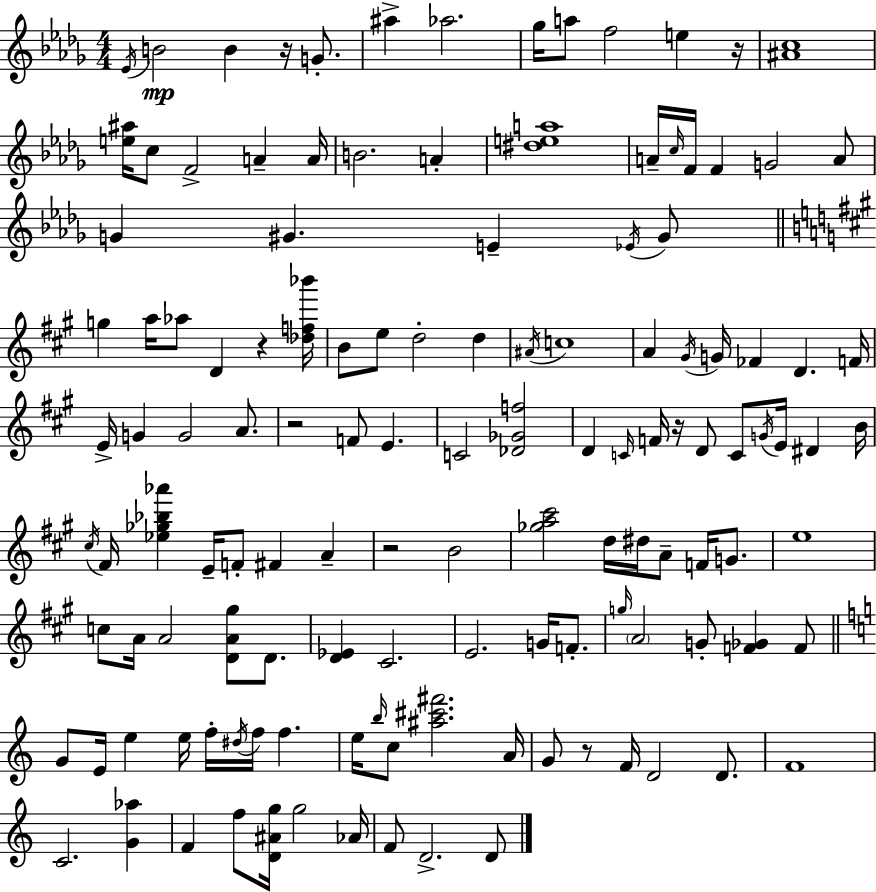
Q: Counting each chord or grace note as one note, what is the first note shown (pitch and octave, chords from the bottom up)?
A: Eb4